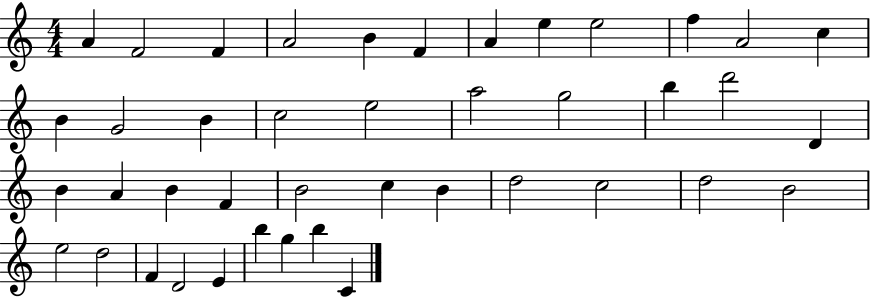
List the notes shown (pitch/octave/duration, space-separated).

A4/q F4/h F4/q A4/h B4/q F4/q A4/q E5/q E5/h F5/q A4/h C5/q B4/q G4/h B4/q C5/h E5/h A5/h G5/h B5/q D6/h D4/q B4/q A4/q B4/q F4/q B4/h C5/q B4/q D5/h C5/h D5/h B4/h E5/h D5/h F4/q D4/h E4/q B5/q G5/q B5/q C4/q